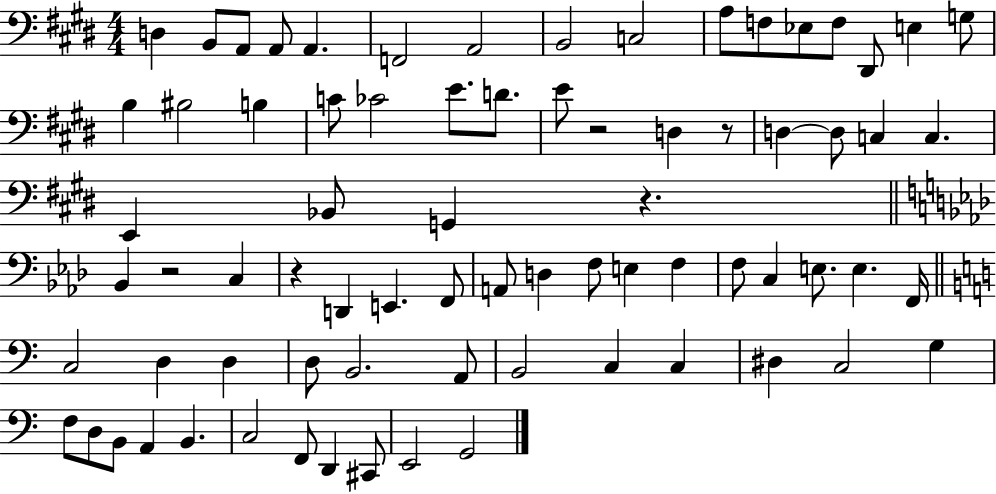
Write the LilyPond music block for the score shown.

{
  \clef bass
  \numericTimeSignature
  \time 4/4
  \key e \major
  d4 b,8 a,8 a,8 a,4. | f,2 a,2 | b,2 c2 | a8 f8 ees8 f8 dis,8 e4 g8 | \break b4 bis2 b4 | c'8 ces'2 e'8. d'8. | e'8 r2 d4 r8 | d4~ d8 c4 c4. | \break e,4 bes,8 g,4 r4. | \bar "||" \break \key aes \major bes,4 r2 c4 | r4 d,4 e,4. f,8 | a,8 d4 f8 e4 f4 | f8 c4 e8. e4. f,16 | \break \bar "||" \break \key a \minor c2 d4 d4 | d8 b,2. a,8 | b,2 c4 c4 | dis4 c2 g4 | \break f8 d8 b,8 a,4 b,4. | c2 f,8 d,4 cis,8 | e,2 g,2 | \bar "|."
}